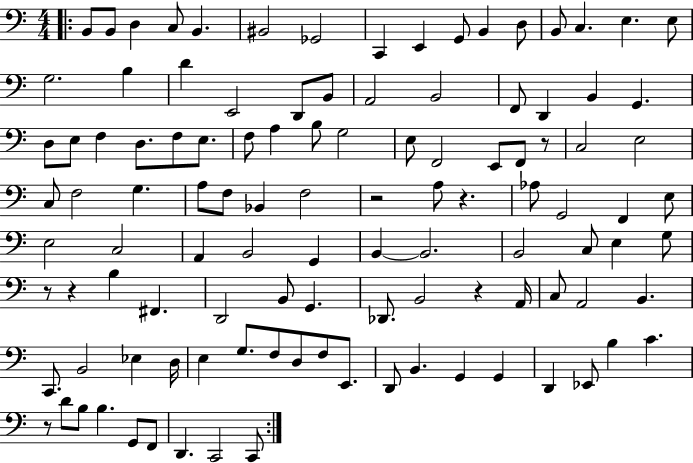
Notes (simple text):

B2/e B2/e D3/q C3/e B2/q. B#2/h Gb2/h C2/q E2/q G2/e B2/q D3/e B2/e C3/q. E3/q. E3/e G3/h. B3/q D4/q E2/h D2/e B2/e A2/h B2/h F2/e D2/q B2/q G2/q. D3/e E3/e F3/q D3/e. F3/e E3/e. F3/e A3/q B3/e G3/h E3/e F2/h E2/e F2/e R/e C3/h E3/h C3/e F3/h G3/q. A3/e F3/e Bb2/q F3/h R/h A3/e R/q. Ab3/e G2/h F2/q E3/e E3/h C3/h A2/q B2/h G2/q B2/q B2/h. B2/h C3/e E3/q G3/e R/e R/q B3/q F#2/q. D2/h B2/e G2/q. Db2/e. B2/h R/q A2/s C3/e A2/h B2/q. C2/e. B2/h Eb3/q D3/s E3/q G3/e. F3/e D3/e F3/e E2/e. D2/e B2/q. G2/q G2/q D2/q Eb2/e B3/q C4/q. R/e D4/e B3/e B3/q. G2/e F2/e D2/q. C2/h C2/e